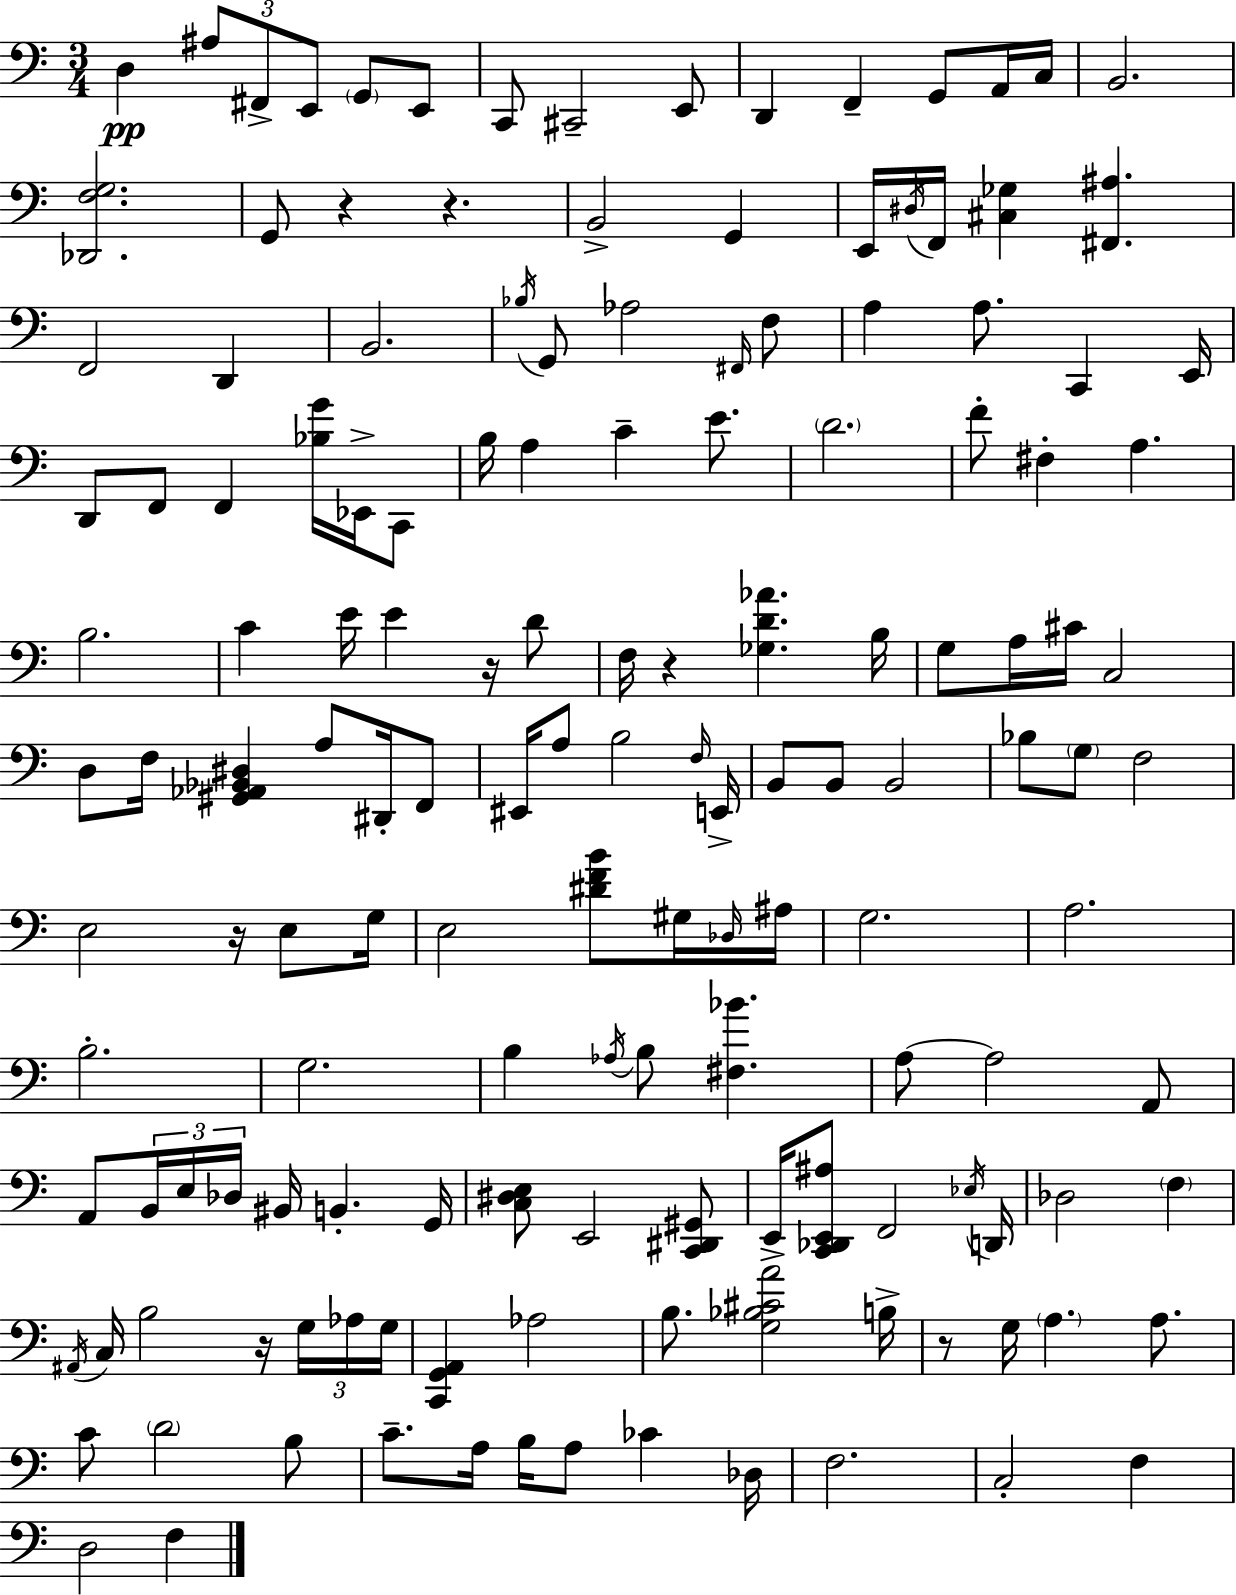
D3/q 3(A#3/e F#2/e E2/e) G2/e E2/e C2/e C#2/h E2/e D2/q F2/q G2/e A2/s C3/s B2/h. [Db2,F3,G3]/h. G2/e R/q R/q. B2/h G2/q E2/s {D#3/s} F2/s [C#3,Gb3]/q [F#2,A#3]/q. F2/h D2/q B2/h. {Bb3/s} G2/e Ab3/h {F#2/s} F3/e A3/q A3/e. C2/q E2/s D2/e F2/e F2/q [Bb3,G4]/s Eb2/s C2/e B3/s A3/q C4/q E4/e. D4/h. F4/e F#3/q A3/q. B3/h. C4/q E4/s E4/q R/s D4/e F3/s R/q [Gb3,D4,Ab4]/q. B3/s G3/e A3/s C#4/s C3/h D3/e F3/s [G#2,Ab2,Bb2,D#3]/q A3/e D#2/s F2/e E#2/s A3/e B3/h {F3/s} E2/s B2/e B2/e B2/h Bb3/e G3/e F3/h E3/h R/s E3/e G3/s E3/h [D#4,F4,B4]/e G#3/s {Db3/s} A#3/s G3/h. A3/h. B3/h. G3/h. B3/q {Ab3/s} B3/e [F#3,Bb4]/q. A3/e A3/h A2/e A2/e 3(B2/s E3/s Db3/s) B#2/s B2/q. G2/s [C3,D#3,E3]/e E2/h [C2,D#2,G#2]/e E2/s [C2,Db2,E2,A#3]/e F2/h {Eb3/s} D2/s Db3/h F3/q {A#2/s} C3/s B3/h R/s 3(G3/s Ab3/s G3/s) [C2,G2,A2]/q Ab3/h B3/e. [G3,Bb3,C#4,A4]/h B3/s R/e G3/s A3/q. A3/e. C4/e D4/h B3/e C4/e. A3/s B3/s A3/e Cb4/q Db3/s F3/h. C3/h F3/q D3/h F3/q